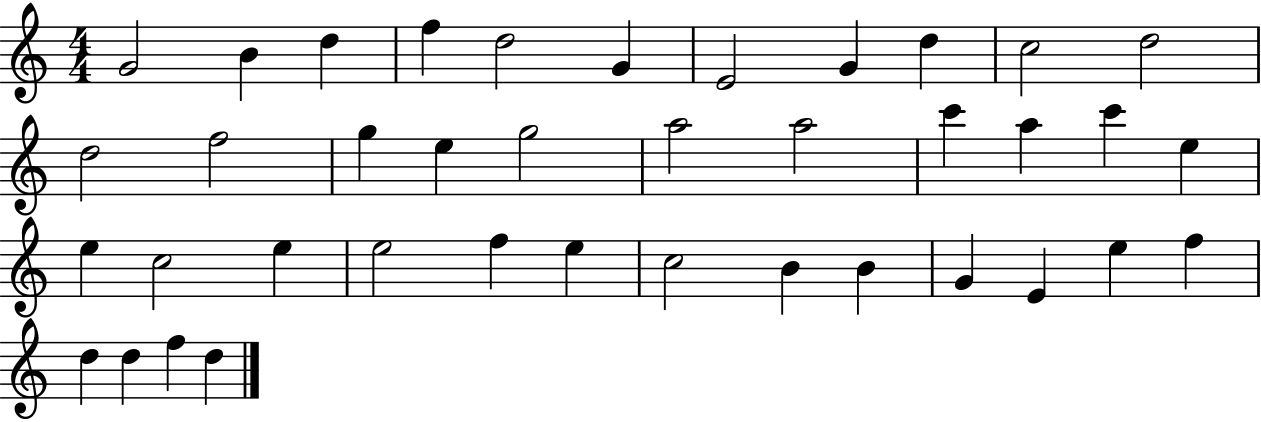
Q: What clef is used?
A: treble